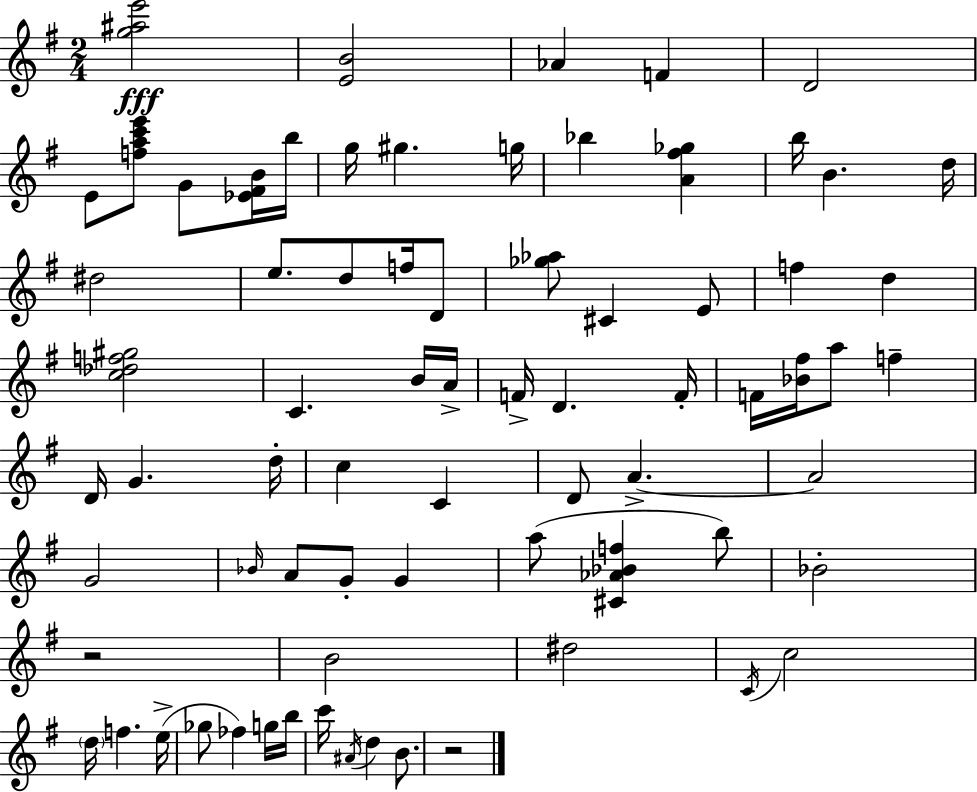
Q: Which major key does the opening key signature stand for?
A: G major